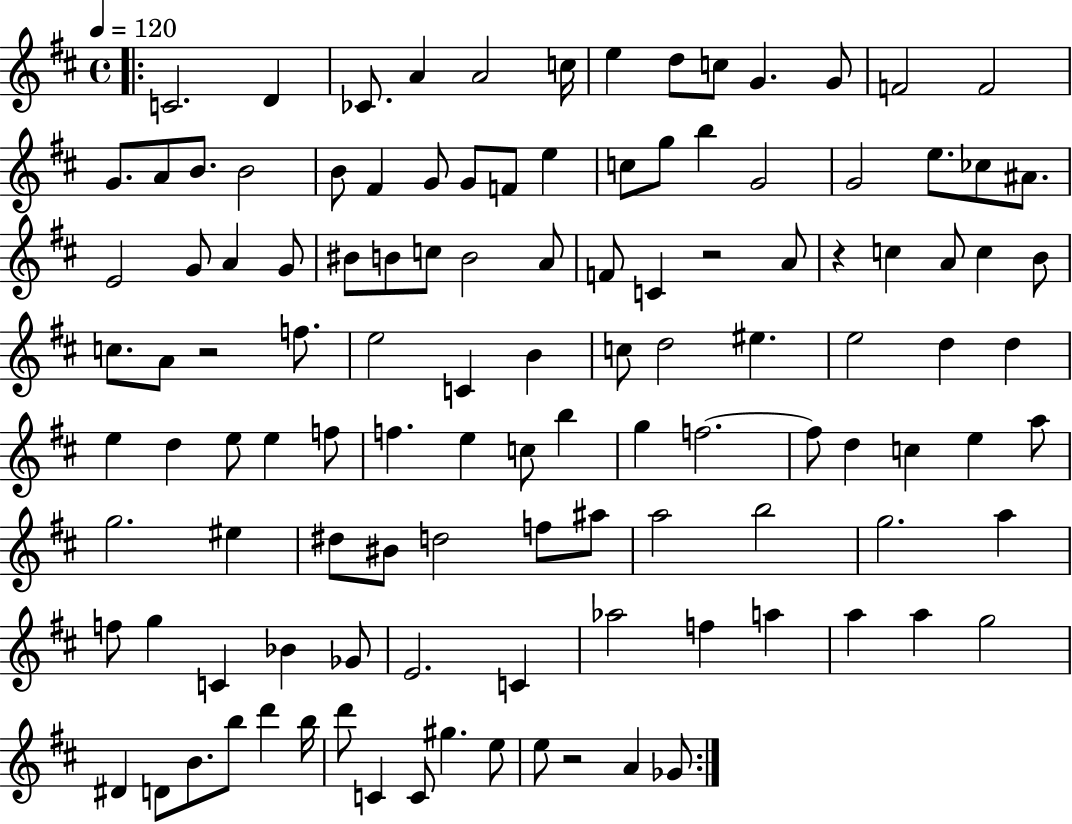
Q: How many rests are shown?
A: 4